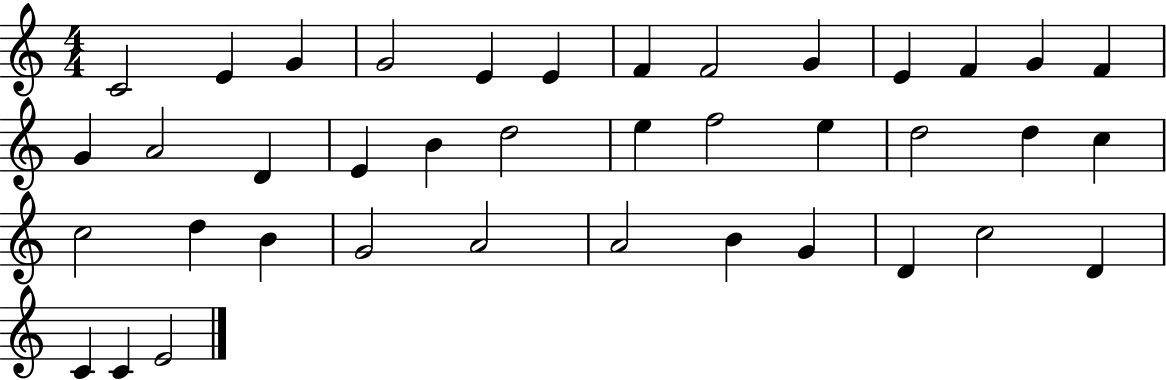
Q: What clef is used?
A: treble